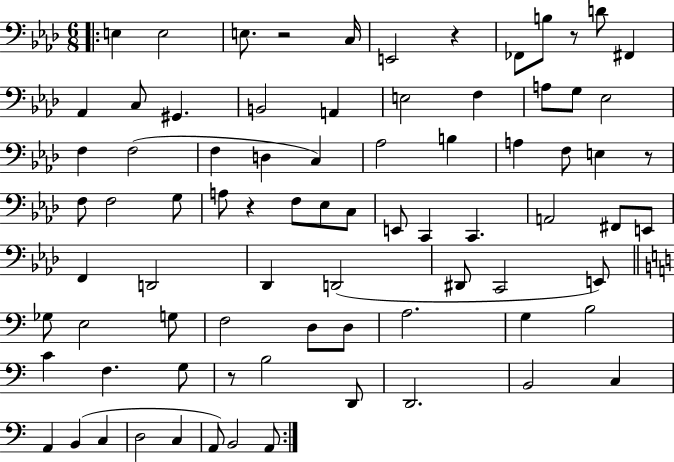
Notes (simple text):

E3/q E3/h E3/e. R/h C3/s E2/h R/q Fb2/e B3/e R/e D4/e F#2/q Ab2/q C3/e G#2/q. B2/h A2/q E3/h F3/q A3/e G3/e Eb3/h F3/q F3/h F3/q D3/q C3/q Ab3/h B3/q A3/q F3/e E3/q R/e F3/e F3/h G3/e A3/e R/q F3/e Eb3/e C3/e E2/e C2/q C2/q. A2/h F#2/e E2/e F2/q D2/h Db2/q D2/h D#2/e C2/h E2/e Gb3/e E3/h G3/e F3/h D3/e D3/e A3/h. G3/q B3/h C4/q F3/q. G3/e R/e B3/h D2/e D2/h. B2/h C3/q A2/q B2/q C3/q D3/h C3/q A2/e B2/h A2/e